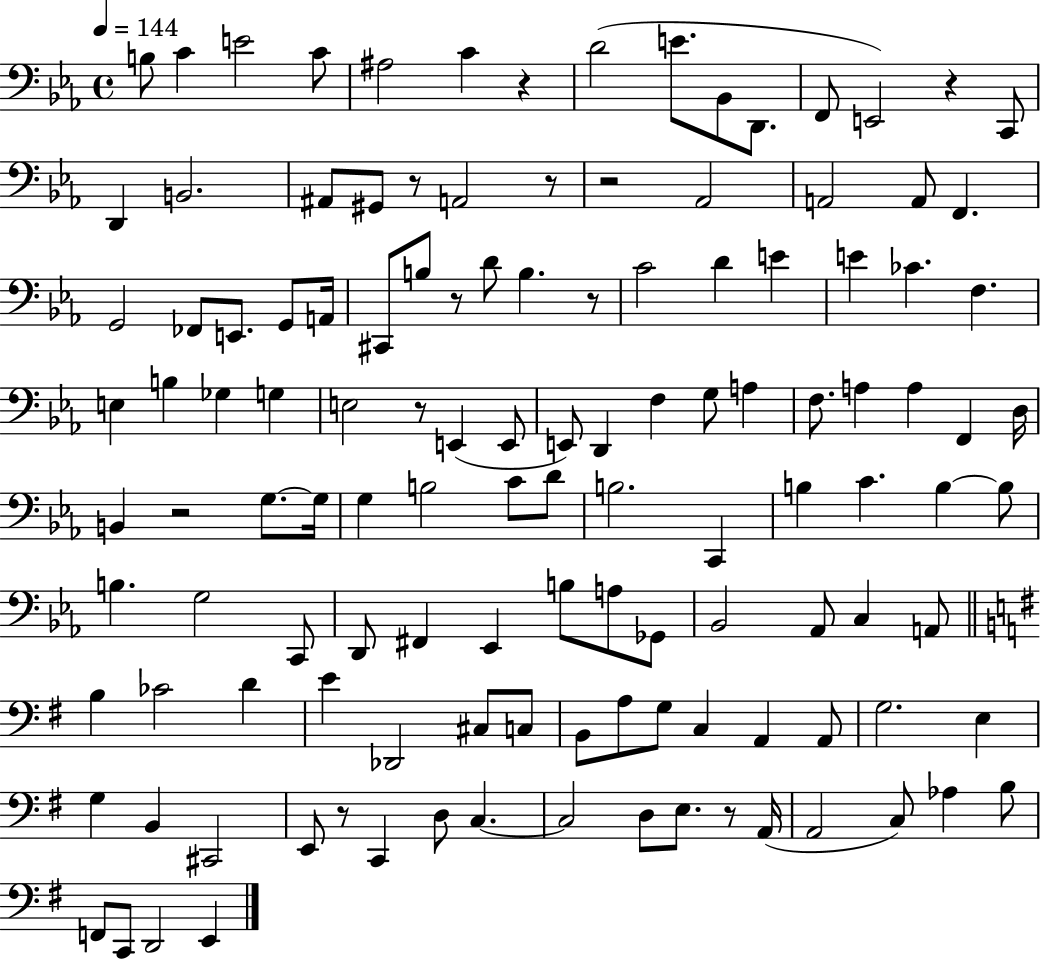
X:1
T:
M:C
L:1/8
Q:1/4=144
K:Eb clef=bass
=B, C2 =E4 C | ^A,4 C2 z2 | (D4 =E3/2 B,, D,,3/2 | F,, =E,,4) z2 C,, |
D,,2 =B,,6 | ^A,, ^G,, z =A,,4 z | z4 A,,4 | =A,,4 =A,, F,,3 |
G,,4 _F,, =E,,3/2 G,, =A,,/2 | ^C,, =B, z D =B,3 z | C4 D2 =E2 | =E2 _C3 F,3 |
=E,2 =B,2 _G,2 =G,2 | =E,4 z (=E,,2 =E,, | =E,,) D,,2 F,2 G, =A,2 | F,3/2 =A,2 =A,2 F,,2 D,/2 |
=B,,2 z4 G,3/2- G,/2 | G,2 =B,4 C D | =B,6 C,,2 | =B,2 C3 =B,2- =B, |
=B,3 G,4 C,, | D,, ^F,,2 E,,2 =B, =A, _G,, | B,,4 A,, C,2 =A,, ||
K:Em clef=bass
B,2 _C4 D2 | E2 _D,,4 ^C, =C, | B,, A, G, C,2 A,,2 A,, | G,6 E,2 |
G,2 B,,2 ^C,,4 | E,, z C,,2 D, C,3- | C,4 D, E,3/2 z (A,,/2 | A,,4 C,) _A,2 B, |
=F,, C,, D,,4 E,,2 |]